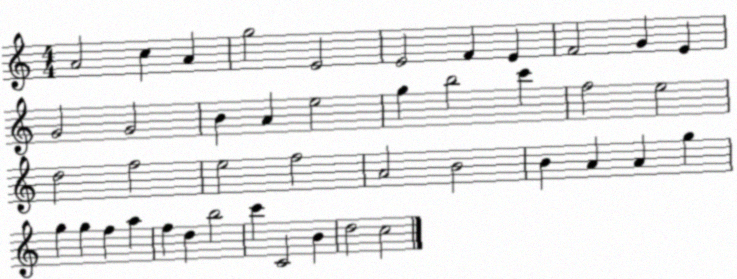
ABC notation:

X:1
T:
M:4/4
L:1/8
K:C
A4 c2 A2 | g4 E4 | E4 F2 E2 | F4 G2 E2 |
G4 G4 | B2 A2 e4 | g2 b4 c'2 | f4 e4 |
d4 f4 | e4 f4 | A4 B4 | B2 A2 A2 g2 |
g2 g2 f2 a2 | f2 d2 b4 | c'2 C4 B2 | d4 c4 |]